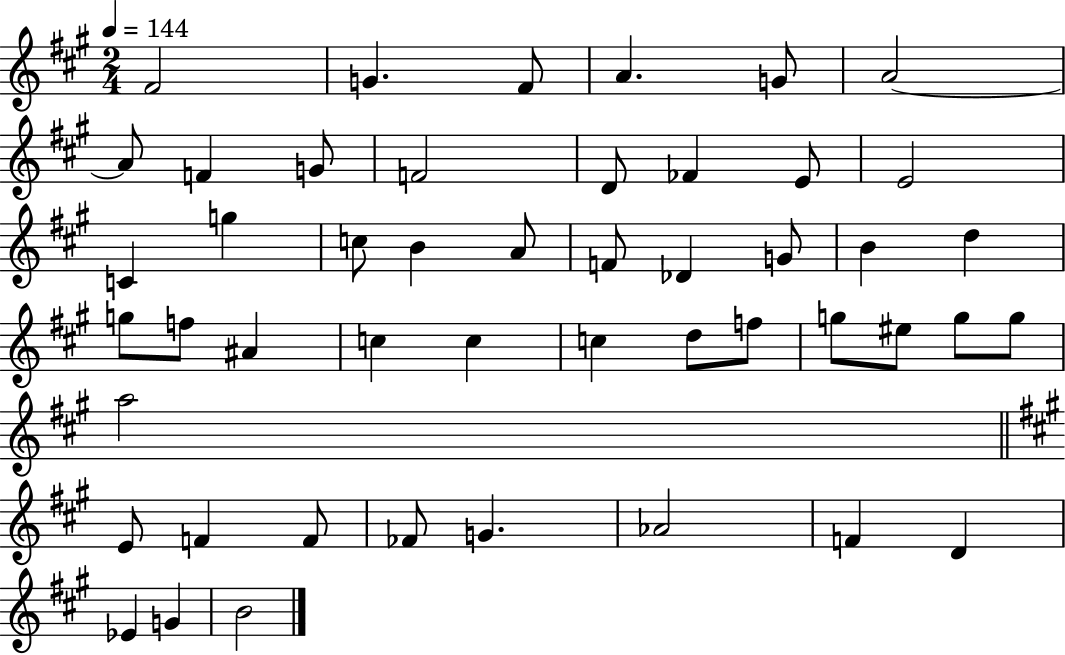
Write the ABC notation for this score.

X:1
T:
M:2/4
L:1/8
Q:1/4=144
K:A
F4 | =G3 F | A3 =G | A4- |
A =F2 =G | =F4 | D _F2 E | E4 |
=C2 =g2 | =c B2 A | =F _D2 =G | B2 d2 |
=g =f ^A2 | =c2 =c2 | =c2 d =f | =g ^e =g =g |
a4 ||
K:A
E =F2 =F | _F =G3 | _A4 | =F2 D2 |
_E2 =G2 | B4 |]